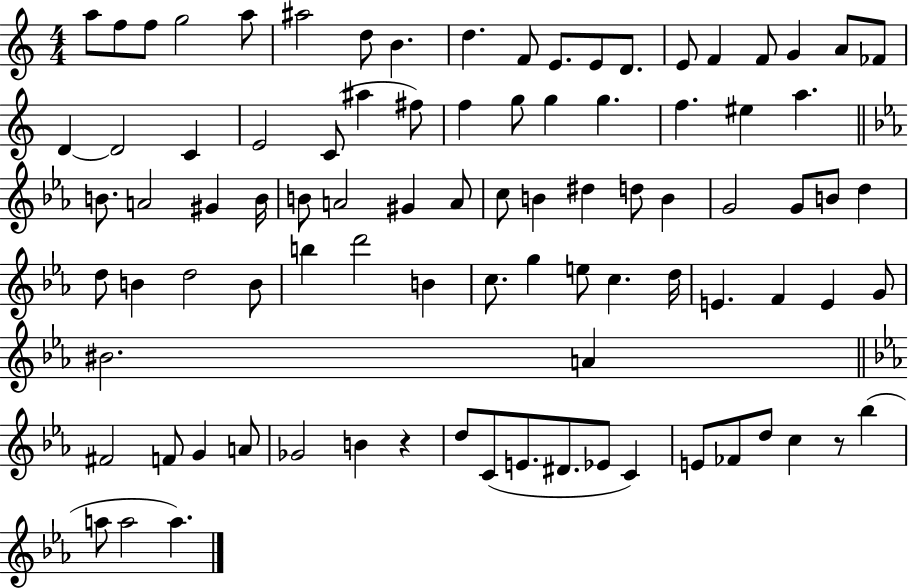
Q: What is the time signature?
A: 4/4